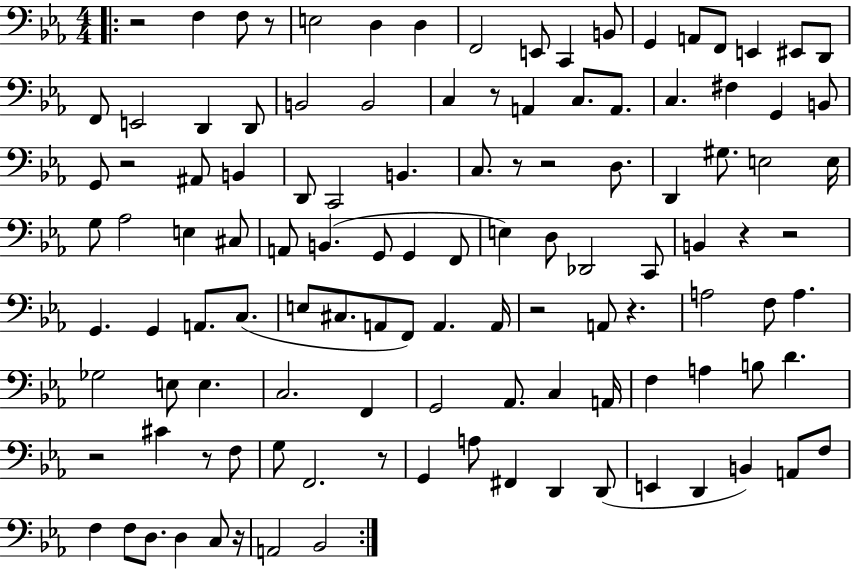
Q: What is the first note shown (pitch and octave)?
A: F3